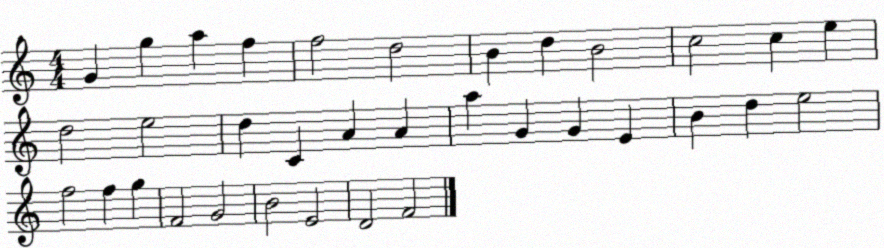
X:1
T:
M:4/4
L:1/8
K:C
G2 g2 a2 f2 | f4 d4 | B2 d2 B4 | c4 c2 e2 |
d4 e4 | d2 C2 A2 A2 | a2 G2 G2 E2 | B2 d2 e4 |
f4 f2 g2 | F4 G4 | B4 E4 | D4 F4 |]